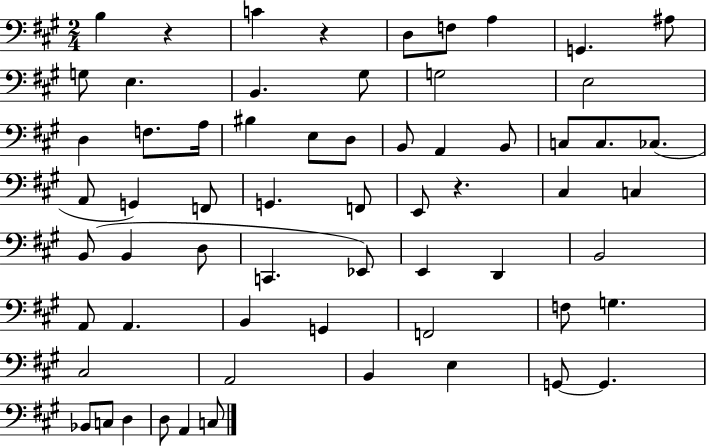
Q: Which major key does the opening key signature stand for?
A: A major